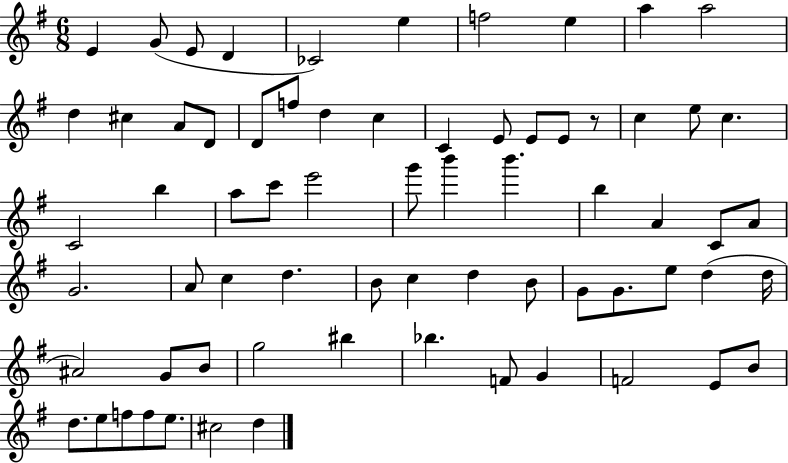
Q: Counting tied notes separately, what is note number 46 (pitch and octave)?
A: G4